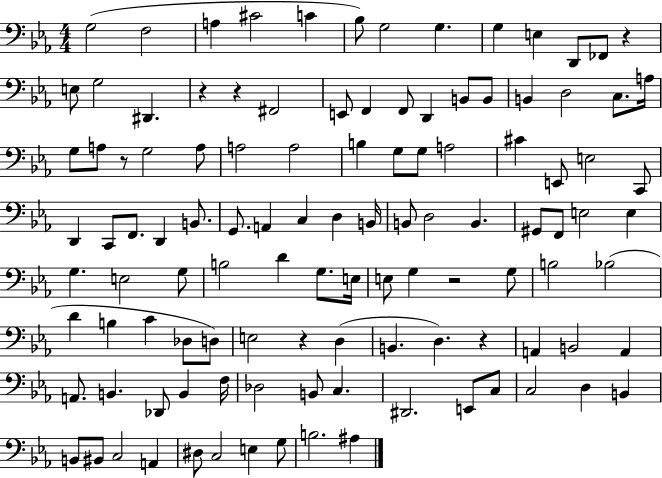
G3/h F3/h A3/q C#4/h C4/q Bb3/e G3/h G3/q. G3/q E3/q D2/e Fb2/e R/q E3/e G3/h D#2/q. R/q R/q F#2/h E2/e F2/q F2/e D2/q B2/e B2/e B2/q D3/h C3/e. A3/s G3/e A3/e R/e G3/h A3/e A3/h A3/h B3/q G3/e G3/e A3/h C#4/q E2/e E3/h C2/e D2/q C2/e F2/e. D2/q B2/e. G2/e. A2/q C3/q D3/q B2/s B2/e D3/h B2/q. G#2/e F2/e E3/h E3/q G3/q. E3/h G3/e B3/h D4/q G3/e. E3/s E3/e G3/q R/h G3/e B3/h Bb3/h D4/q B3/q C4/q Db3/e D3/e E3/h R/q D3/q B2/q. D3/q. R/q A2/q B2/h A2/q A2/e. B2/q. Db2/e B2/q F3/s Db3/h B2/e C3/q. D#2/h. E2/e C3/e C3/h D3/q B2/q B2/e B#2/e C3/h A2/q D#3/e C3/h E3/q G3/e B3/h. A#3/q